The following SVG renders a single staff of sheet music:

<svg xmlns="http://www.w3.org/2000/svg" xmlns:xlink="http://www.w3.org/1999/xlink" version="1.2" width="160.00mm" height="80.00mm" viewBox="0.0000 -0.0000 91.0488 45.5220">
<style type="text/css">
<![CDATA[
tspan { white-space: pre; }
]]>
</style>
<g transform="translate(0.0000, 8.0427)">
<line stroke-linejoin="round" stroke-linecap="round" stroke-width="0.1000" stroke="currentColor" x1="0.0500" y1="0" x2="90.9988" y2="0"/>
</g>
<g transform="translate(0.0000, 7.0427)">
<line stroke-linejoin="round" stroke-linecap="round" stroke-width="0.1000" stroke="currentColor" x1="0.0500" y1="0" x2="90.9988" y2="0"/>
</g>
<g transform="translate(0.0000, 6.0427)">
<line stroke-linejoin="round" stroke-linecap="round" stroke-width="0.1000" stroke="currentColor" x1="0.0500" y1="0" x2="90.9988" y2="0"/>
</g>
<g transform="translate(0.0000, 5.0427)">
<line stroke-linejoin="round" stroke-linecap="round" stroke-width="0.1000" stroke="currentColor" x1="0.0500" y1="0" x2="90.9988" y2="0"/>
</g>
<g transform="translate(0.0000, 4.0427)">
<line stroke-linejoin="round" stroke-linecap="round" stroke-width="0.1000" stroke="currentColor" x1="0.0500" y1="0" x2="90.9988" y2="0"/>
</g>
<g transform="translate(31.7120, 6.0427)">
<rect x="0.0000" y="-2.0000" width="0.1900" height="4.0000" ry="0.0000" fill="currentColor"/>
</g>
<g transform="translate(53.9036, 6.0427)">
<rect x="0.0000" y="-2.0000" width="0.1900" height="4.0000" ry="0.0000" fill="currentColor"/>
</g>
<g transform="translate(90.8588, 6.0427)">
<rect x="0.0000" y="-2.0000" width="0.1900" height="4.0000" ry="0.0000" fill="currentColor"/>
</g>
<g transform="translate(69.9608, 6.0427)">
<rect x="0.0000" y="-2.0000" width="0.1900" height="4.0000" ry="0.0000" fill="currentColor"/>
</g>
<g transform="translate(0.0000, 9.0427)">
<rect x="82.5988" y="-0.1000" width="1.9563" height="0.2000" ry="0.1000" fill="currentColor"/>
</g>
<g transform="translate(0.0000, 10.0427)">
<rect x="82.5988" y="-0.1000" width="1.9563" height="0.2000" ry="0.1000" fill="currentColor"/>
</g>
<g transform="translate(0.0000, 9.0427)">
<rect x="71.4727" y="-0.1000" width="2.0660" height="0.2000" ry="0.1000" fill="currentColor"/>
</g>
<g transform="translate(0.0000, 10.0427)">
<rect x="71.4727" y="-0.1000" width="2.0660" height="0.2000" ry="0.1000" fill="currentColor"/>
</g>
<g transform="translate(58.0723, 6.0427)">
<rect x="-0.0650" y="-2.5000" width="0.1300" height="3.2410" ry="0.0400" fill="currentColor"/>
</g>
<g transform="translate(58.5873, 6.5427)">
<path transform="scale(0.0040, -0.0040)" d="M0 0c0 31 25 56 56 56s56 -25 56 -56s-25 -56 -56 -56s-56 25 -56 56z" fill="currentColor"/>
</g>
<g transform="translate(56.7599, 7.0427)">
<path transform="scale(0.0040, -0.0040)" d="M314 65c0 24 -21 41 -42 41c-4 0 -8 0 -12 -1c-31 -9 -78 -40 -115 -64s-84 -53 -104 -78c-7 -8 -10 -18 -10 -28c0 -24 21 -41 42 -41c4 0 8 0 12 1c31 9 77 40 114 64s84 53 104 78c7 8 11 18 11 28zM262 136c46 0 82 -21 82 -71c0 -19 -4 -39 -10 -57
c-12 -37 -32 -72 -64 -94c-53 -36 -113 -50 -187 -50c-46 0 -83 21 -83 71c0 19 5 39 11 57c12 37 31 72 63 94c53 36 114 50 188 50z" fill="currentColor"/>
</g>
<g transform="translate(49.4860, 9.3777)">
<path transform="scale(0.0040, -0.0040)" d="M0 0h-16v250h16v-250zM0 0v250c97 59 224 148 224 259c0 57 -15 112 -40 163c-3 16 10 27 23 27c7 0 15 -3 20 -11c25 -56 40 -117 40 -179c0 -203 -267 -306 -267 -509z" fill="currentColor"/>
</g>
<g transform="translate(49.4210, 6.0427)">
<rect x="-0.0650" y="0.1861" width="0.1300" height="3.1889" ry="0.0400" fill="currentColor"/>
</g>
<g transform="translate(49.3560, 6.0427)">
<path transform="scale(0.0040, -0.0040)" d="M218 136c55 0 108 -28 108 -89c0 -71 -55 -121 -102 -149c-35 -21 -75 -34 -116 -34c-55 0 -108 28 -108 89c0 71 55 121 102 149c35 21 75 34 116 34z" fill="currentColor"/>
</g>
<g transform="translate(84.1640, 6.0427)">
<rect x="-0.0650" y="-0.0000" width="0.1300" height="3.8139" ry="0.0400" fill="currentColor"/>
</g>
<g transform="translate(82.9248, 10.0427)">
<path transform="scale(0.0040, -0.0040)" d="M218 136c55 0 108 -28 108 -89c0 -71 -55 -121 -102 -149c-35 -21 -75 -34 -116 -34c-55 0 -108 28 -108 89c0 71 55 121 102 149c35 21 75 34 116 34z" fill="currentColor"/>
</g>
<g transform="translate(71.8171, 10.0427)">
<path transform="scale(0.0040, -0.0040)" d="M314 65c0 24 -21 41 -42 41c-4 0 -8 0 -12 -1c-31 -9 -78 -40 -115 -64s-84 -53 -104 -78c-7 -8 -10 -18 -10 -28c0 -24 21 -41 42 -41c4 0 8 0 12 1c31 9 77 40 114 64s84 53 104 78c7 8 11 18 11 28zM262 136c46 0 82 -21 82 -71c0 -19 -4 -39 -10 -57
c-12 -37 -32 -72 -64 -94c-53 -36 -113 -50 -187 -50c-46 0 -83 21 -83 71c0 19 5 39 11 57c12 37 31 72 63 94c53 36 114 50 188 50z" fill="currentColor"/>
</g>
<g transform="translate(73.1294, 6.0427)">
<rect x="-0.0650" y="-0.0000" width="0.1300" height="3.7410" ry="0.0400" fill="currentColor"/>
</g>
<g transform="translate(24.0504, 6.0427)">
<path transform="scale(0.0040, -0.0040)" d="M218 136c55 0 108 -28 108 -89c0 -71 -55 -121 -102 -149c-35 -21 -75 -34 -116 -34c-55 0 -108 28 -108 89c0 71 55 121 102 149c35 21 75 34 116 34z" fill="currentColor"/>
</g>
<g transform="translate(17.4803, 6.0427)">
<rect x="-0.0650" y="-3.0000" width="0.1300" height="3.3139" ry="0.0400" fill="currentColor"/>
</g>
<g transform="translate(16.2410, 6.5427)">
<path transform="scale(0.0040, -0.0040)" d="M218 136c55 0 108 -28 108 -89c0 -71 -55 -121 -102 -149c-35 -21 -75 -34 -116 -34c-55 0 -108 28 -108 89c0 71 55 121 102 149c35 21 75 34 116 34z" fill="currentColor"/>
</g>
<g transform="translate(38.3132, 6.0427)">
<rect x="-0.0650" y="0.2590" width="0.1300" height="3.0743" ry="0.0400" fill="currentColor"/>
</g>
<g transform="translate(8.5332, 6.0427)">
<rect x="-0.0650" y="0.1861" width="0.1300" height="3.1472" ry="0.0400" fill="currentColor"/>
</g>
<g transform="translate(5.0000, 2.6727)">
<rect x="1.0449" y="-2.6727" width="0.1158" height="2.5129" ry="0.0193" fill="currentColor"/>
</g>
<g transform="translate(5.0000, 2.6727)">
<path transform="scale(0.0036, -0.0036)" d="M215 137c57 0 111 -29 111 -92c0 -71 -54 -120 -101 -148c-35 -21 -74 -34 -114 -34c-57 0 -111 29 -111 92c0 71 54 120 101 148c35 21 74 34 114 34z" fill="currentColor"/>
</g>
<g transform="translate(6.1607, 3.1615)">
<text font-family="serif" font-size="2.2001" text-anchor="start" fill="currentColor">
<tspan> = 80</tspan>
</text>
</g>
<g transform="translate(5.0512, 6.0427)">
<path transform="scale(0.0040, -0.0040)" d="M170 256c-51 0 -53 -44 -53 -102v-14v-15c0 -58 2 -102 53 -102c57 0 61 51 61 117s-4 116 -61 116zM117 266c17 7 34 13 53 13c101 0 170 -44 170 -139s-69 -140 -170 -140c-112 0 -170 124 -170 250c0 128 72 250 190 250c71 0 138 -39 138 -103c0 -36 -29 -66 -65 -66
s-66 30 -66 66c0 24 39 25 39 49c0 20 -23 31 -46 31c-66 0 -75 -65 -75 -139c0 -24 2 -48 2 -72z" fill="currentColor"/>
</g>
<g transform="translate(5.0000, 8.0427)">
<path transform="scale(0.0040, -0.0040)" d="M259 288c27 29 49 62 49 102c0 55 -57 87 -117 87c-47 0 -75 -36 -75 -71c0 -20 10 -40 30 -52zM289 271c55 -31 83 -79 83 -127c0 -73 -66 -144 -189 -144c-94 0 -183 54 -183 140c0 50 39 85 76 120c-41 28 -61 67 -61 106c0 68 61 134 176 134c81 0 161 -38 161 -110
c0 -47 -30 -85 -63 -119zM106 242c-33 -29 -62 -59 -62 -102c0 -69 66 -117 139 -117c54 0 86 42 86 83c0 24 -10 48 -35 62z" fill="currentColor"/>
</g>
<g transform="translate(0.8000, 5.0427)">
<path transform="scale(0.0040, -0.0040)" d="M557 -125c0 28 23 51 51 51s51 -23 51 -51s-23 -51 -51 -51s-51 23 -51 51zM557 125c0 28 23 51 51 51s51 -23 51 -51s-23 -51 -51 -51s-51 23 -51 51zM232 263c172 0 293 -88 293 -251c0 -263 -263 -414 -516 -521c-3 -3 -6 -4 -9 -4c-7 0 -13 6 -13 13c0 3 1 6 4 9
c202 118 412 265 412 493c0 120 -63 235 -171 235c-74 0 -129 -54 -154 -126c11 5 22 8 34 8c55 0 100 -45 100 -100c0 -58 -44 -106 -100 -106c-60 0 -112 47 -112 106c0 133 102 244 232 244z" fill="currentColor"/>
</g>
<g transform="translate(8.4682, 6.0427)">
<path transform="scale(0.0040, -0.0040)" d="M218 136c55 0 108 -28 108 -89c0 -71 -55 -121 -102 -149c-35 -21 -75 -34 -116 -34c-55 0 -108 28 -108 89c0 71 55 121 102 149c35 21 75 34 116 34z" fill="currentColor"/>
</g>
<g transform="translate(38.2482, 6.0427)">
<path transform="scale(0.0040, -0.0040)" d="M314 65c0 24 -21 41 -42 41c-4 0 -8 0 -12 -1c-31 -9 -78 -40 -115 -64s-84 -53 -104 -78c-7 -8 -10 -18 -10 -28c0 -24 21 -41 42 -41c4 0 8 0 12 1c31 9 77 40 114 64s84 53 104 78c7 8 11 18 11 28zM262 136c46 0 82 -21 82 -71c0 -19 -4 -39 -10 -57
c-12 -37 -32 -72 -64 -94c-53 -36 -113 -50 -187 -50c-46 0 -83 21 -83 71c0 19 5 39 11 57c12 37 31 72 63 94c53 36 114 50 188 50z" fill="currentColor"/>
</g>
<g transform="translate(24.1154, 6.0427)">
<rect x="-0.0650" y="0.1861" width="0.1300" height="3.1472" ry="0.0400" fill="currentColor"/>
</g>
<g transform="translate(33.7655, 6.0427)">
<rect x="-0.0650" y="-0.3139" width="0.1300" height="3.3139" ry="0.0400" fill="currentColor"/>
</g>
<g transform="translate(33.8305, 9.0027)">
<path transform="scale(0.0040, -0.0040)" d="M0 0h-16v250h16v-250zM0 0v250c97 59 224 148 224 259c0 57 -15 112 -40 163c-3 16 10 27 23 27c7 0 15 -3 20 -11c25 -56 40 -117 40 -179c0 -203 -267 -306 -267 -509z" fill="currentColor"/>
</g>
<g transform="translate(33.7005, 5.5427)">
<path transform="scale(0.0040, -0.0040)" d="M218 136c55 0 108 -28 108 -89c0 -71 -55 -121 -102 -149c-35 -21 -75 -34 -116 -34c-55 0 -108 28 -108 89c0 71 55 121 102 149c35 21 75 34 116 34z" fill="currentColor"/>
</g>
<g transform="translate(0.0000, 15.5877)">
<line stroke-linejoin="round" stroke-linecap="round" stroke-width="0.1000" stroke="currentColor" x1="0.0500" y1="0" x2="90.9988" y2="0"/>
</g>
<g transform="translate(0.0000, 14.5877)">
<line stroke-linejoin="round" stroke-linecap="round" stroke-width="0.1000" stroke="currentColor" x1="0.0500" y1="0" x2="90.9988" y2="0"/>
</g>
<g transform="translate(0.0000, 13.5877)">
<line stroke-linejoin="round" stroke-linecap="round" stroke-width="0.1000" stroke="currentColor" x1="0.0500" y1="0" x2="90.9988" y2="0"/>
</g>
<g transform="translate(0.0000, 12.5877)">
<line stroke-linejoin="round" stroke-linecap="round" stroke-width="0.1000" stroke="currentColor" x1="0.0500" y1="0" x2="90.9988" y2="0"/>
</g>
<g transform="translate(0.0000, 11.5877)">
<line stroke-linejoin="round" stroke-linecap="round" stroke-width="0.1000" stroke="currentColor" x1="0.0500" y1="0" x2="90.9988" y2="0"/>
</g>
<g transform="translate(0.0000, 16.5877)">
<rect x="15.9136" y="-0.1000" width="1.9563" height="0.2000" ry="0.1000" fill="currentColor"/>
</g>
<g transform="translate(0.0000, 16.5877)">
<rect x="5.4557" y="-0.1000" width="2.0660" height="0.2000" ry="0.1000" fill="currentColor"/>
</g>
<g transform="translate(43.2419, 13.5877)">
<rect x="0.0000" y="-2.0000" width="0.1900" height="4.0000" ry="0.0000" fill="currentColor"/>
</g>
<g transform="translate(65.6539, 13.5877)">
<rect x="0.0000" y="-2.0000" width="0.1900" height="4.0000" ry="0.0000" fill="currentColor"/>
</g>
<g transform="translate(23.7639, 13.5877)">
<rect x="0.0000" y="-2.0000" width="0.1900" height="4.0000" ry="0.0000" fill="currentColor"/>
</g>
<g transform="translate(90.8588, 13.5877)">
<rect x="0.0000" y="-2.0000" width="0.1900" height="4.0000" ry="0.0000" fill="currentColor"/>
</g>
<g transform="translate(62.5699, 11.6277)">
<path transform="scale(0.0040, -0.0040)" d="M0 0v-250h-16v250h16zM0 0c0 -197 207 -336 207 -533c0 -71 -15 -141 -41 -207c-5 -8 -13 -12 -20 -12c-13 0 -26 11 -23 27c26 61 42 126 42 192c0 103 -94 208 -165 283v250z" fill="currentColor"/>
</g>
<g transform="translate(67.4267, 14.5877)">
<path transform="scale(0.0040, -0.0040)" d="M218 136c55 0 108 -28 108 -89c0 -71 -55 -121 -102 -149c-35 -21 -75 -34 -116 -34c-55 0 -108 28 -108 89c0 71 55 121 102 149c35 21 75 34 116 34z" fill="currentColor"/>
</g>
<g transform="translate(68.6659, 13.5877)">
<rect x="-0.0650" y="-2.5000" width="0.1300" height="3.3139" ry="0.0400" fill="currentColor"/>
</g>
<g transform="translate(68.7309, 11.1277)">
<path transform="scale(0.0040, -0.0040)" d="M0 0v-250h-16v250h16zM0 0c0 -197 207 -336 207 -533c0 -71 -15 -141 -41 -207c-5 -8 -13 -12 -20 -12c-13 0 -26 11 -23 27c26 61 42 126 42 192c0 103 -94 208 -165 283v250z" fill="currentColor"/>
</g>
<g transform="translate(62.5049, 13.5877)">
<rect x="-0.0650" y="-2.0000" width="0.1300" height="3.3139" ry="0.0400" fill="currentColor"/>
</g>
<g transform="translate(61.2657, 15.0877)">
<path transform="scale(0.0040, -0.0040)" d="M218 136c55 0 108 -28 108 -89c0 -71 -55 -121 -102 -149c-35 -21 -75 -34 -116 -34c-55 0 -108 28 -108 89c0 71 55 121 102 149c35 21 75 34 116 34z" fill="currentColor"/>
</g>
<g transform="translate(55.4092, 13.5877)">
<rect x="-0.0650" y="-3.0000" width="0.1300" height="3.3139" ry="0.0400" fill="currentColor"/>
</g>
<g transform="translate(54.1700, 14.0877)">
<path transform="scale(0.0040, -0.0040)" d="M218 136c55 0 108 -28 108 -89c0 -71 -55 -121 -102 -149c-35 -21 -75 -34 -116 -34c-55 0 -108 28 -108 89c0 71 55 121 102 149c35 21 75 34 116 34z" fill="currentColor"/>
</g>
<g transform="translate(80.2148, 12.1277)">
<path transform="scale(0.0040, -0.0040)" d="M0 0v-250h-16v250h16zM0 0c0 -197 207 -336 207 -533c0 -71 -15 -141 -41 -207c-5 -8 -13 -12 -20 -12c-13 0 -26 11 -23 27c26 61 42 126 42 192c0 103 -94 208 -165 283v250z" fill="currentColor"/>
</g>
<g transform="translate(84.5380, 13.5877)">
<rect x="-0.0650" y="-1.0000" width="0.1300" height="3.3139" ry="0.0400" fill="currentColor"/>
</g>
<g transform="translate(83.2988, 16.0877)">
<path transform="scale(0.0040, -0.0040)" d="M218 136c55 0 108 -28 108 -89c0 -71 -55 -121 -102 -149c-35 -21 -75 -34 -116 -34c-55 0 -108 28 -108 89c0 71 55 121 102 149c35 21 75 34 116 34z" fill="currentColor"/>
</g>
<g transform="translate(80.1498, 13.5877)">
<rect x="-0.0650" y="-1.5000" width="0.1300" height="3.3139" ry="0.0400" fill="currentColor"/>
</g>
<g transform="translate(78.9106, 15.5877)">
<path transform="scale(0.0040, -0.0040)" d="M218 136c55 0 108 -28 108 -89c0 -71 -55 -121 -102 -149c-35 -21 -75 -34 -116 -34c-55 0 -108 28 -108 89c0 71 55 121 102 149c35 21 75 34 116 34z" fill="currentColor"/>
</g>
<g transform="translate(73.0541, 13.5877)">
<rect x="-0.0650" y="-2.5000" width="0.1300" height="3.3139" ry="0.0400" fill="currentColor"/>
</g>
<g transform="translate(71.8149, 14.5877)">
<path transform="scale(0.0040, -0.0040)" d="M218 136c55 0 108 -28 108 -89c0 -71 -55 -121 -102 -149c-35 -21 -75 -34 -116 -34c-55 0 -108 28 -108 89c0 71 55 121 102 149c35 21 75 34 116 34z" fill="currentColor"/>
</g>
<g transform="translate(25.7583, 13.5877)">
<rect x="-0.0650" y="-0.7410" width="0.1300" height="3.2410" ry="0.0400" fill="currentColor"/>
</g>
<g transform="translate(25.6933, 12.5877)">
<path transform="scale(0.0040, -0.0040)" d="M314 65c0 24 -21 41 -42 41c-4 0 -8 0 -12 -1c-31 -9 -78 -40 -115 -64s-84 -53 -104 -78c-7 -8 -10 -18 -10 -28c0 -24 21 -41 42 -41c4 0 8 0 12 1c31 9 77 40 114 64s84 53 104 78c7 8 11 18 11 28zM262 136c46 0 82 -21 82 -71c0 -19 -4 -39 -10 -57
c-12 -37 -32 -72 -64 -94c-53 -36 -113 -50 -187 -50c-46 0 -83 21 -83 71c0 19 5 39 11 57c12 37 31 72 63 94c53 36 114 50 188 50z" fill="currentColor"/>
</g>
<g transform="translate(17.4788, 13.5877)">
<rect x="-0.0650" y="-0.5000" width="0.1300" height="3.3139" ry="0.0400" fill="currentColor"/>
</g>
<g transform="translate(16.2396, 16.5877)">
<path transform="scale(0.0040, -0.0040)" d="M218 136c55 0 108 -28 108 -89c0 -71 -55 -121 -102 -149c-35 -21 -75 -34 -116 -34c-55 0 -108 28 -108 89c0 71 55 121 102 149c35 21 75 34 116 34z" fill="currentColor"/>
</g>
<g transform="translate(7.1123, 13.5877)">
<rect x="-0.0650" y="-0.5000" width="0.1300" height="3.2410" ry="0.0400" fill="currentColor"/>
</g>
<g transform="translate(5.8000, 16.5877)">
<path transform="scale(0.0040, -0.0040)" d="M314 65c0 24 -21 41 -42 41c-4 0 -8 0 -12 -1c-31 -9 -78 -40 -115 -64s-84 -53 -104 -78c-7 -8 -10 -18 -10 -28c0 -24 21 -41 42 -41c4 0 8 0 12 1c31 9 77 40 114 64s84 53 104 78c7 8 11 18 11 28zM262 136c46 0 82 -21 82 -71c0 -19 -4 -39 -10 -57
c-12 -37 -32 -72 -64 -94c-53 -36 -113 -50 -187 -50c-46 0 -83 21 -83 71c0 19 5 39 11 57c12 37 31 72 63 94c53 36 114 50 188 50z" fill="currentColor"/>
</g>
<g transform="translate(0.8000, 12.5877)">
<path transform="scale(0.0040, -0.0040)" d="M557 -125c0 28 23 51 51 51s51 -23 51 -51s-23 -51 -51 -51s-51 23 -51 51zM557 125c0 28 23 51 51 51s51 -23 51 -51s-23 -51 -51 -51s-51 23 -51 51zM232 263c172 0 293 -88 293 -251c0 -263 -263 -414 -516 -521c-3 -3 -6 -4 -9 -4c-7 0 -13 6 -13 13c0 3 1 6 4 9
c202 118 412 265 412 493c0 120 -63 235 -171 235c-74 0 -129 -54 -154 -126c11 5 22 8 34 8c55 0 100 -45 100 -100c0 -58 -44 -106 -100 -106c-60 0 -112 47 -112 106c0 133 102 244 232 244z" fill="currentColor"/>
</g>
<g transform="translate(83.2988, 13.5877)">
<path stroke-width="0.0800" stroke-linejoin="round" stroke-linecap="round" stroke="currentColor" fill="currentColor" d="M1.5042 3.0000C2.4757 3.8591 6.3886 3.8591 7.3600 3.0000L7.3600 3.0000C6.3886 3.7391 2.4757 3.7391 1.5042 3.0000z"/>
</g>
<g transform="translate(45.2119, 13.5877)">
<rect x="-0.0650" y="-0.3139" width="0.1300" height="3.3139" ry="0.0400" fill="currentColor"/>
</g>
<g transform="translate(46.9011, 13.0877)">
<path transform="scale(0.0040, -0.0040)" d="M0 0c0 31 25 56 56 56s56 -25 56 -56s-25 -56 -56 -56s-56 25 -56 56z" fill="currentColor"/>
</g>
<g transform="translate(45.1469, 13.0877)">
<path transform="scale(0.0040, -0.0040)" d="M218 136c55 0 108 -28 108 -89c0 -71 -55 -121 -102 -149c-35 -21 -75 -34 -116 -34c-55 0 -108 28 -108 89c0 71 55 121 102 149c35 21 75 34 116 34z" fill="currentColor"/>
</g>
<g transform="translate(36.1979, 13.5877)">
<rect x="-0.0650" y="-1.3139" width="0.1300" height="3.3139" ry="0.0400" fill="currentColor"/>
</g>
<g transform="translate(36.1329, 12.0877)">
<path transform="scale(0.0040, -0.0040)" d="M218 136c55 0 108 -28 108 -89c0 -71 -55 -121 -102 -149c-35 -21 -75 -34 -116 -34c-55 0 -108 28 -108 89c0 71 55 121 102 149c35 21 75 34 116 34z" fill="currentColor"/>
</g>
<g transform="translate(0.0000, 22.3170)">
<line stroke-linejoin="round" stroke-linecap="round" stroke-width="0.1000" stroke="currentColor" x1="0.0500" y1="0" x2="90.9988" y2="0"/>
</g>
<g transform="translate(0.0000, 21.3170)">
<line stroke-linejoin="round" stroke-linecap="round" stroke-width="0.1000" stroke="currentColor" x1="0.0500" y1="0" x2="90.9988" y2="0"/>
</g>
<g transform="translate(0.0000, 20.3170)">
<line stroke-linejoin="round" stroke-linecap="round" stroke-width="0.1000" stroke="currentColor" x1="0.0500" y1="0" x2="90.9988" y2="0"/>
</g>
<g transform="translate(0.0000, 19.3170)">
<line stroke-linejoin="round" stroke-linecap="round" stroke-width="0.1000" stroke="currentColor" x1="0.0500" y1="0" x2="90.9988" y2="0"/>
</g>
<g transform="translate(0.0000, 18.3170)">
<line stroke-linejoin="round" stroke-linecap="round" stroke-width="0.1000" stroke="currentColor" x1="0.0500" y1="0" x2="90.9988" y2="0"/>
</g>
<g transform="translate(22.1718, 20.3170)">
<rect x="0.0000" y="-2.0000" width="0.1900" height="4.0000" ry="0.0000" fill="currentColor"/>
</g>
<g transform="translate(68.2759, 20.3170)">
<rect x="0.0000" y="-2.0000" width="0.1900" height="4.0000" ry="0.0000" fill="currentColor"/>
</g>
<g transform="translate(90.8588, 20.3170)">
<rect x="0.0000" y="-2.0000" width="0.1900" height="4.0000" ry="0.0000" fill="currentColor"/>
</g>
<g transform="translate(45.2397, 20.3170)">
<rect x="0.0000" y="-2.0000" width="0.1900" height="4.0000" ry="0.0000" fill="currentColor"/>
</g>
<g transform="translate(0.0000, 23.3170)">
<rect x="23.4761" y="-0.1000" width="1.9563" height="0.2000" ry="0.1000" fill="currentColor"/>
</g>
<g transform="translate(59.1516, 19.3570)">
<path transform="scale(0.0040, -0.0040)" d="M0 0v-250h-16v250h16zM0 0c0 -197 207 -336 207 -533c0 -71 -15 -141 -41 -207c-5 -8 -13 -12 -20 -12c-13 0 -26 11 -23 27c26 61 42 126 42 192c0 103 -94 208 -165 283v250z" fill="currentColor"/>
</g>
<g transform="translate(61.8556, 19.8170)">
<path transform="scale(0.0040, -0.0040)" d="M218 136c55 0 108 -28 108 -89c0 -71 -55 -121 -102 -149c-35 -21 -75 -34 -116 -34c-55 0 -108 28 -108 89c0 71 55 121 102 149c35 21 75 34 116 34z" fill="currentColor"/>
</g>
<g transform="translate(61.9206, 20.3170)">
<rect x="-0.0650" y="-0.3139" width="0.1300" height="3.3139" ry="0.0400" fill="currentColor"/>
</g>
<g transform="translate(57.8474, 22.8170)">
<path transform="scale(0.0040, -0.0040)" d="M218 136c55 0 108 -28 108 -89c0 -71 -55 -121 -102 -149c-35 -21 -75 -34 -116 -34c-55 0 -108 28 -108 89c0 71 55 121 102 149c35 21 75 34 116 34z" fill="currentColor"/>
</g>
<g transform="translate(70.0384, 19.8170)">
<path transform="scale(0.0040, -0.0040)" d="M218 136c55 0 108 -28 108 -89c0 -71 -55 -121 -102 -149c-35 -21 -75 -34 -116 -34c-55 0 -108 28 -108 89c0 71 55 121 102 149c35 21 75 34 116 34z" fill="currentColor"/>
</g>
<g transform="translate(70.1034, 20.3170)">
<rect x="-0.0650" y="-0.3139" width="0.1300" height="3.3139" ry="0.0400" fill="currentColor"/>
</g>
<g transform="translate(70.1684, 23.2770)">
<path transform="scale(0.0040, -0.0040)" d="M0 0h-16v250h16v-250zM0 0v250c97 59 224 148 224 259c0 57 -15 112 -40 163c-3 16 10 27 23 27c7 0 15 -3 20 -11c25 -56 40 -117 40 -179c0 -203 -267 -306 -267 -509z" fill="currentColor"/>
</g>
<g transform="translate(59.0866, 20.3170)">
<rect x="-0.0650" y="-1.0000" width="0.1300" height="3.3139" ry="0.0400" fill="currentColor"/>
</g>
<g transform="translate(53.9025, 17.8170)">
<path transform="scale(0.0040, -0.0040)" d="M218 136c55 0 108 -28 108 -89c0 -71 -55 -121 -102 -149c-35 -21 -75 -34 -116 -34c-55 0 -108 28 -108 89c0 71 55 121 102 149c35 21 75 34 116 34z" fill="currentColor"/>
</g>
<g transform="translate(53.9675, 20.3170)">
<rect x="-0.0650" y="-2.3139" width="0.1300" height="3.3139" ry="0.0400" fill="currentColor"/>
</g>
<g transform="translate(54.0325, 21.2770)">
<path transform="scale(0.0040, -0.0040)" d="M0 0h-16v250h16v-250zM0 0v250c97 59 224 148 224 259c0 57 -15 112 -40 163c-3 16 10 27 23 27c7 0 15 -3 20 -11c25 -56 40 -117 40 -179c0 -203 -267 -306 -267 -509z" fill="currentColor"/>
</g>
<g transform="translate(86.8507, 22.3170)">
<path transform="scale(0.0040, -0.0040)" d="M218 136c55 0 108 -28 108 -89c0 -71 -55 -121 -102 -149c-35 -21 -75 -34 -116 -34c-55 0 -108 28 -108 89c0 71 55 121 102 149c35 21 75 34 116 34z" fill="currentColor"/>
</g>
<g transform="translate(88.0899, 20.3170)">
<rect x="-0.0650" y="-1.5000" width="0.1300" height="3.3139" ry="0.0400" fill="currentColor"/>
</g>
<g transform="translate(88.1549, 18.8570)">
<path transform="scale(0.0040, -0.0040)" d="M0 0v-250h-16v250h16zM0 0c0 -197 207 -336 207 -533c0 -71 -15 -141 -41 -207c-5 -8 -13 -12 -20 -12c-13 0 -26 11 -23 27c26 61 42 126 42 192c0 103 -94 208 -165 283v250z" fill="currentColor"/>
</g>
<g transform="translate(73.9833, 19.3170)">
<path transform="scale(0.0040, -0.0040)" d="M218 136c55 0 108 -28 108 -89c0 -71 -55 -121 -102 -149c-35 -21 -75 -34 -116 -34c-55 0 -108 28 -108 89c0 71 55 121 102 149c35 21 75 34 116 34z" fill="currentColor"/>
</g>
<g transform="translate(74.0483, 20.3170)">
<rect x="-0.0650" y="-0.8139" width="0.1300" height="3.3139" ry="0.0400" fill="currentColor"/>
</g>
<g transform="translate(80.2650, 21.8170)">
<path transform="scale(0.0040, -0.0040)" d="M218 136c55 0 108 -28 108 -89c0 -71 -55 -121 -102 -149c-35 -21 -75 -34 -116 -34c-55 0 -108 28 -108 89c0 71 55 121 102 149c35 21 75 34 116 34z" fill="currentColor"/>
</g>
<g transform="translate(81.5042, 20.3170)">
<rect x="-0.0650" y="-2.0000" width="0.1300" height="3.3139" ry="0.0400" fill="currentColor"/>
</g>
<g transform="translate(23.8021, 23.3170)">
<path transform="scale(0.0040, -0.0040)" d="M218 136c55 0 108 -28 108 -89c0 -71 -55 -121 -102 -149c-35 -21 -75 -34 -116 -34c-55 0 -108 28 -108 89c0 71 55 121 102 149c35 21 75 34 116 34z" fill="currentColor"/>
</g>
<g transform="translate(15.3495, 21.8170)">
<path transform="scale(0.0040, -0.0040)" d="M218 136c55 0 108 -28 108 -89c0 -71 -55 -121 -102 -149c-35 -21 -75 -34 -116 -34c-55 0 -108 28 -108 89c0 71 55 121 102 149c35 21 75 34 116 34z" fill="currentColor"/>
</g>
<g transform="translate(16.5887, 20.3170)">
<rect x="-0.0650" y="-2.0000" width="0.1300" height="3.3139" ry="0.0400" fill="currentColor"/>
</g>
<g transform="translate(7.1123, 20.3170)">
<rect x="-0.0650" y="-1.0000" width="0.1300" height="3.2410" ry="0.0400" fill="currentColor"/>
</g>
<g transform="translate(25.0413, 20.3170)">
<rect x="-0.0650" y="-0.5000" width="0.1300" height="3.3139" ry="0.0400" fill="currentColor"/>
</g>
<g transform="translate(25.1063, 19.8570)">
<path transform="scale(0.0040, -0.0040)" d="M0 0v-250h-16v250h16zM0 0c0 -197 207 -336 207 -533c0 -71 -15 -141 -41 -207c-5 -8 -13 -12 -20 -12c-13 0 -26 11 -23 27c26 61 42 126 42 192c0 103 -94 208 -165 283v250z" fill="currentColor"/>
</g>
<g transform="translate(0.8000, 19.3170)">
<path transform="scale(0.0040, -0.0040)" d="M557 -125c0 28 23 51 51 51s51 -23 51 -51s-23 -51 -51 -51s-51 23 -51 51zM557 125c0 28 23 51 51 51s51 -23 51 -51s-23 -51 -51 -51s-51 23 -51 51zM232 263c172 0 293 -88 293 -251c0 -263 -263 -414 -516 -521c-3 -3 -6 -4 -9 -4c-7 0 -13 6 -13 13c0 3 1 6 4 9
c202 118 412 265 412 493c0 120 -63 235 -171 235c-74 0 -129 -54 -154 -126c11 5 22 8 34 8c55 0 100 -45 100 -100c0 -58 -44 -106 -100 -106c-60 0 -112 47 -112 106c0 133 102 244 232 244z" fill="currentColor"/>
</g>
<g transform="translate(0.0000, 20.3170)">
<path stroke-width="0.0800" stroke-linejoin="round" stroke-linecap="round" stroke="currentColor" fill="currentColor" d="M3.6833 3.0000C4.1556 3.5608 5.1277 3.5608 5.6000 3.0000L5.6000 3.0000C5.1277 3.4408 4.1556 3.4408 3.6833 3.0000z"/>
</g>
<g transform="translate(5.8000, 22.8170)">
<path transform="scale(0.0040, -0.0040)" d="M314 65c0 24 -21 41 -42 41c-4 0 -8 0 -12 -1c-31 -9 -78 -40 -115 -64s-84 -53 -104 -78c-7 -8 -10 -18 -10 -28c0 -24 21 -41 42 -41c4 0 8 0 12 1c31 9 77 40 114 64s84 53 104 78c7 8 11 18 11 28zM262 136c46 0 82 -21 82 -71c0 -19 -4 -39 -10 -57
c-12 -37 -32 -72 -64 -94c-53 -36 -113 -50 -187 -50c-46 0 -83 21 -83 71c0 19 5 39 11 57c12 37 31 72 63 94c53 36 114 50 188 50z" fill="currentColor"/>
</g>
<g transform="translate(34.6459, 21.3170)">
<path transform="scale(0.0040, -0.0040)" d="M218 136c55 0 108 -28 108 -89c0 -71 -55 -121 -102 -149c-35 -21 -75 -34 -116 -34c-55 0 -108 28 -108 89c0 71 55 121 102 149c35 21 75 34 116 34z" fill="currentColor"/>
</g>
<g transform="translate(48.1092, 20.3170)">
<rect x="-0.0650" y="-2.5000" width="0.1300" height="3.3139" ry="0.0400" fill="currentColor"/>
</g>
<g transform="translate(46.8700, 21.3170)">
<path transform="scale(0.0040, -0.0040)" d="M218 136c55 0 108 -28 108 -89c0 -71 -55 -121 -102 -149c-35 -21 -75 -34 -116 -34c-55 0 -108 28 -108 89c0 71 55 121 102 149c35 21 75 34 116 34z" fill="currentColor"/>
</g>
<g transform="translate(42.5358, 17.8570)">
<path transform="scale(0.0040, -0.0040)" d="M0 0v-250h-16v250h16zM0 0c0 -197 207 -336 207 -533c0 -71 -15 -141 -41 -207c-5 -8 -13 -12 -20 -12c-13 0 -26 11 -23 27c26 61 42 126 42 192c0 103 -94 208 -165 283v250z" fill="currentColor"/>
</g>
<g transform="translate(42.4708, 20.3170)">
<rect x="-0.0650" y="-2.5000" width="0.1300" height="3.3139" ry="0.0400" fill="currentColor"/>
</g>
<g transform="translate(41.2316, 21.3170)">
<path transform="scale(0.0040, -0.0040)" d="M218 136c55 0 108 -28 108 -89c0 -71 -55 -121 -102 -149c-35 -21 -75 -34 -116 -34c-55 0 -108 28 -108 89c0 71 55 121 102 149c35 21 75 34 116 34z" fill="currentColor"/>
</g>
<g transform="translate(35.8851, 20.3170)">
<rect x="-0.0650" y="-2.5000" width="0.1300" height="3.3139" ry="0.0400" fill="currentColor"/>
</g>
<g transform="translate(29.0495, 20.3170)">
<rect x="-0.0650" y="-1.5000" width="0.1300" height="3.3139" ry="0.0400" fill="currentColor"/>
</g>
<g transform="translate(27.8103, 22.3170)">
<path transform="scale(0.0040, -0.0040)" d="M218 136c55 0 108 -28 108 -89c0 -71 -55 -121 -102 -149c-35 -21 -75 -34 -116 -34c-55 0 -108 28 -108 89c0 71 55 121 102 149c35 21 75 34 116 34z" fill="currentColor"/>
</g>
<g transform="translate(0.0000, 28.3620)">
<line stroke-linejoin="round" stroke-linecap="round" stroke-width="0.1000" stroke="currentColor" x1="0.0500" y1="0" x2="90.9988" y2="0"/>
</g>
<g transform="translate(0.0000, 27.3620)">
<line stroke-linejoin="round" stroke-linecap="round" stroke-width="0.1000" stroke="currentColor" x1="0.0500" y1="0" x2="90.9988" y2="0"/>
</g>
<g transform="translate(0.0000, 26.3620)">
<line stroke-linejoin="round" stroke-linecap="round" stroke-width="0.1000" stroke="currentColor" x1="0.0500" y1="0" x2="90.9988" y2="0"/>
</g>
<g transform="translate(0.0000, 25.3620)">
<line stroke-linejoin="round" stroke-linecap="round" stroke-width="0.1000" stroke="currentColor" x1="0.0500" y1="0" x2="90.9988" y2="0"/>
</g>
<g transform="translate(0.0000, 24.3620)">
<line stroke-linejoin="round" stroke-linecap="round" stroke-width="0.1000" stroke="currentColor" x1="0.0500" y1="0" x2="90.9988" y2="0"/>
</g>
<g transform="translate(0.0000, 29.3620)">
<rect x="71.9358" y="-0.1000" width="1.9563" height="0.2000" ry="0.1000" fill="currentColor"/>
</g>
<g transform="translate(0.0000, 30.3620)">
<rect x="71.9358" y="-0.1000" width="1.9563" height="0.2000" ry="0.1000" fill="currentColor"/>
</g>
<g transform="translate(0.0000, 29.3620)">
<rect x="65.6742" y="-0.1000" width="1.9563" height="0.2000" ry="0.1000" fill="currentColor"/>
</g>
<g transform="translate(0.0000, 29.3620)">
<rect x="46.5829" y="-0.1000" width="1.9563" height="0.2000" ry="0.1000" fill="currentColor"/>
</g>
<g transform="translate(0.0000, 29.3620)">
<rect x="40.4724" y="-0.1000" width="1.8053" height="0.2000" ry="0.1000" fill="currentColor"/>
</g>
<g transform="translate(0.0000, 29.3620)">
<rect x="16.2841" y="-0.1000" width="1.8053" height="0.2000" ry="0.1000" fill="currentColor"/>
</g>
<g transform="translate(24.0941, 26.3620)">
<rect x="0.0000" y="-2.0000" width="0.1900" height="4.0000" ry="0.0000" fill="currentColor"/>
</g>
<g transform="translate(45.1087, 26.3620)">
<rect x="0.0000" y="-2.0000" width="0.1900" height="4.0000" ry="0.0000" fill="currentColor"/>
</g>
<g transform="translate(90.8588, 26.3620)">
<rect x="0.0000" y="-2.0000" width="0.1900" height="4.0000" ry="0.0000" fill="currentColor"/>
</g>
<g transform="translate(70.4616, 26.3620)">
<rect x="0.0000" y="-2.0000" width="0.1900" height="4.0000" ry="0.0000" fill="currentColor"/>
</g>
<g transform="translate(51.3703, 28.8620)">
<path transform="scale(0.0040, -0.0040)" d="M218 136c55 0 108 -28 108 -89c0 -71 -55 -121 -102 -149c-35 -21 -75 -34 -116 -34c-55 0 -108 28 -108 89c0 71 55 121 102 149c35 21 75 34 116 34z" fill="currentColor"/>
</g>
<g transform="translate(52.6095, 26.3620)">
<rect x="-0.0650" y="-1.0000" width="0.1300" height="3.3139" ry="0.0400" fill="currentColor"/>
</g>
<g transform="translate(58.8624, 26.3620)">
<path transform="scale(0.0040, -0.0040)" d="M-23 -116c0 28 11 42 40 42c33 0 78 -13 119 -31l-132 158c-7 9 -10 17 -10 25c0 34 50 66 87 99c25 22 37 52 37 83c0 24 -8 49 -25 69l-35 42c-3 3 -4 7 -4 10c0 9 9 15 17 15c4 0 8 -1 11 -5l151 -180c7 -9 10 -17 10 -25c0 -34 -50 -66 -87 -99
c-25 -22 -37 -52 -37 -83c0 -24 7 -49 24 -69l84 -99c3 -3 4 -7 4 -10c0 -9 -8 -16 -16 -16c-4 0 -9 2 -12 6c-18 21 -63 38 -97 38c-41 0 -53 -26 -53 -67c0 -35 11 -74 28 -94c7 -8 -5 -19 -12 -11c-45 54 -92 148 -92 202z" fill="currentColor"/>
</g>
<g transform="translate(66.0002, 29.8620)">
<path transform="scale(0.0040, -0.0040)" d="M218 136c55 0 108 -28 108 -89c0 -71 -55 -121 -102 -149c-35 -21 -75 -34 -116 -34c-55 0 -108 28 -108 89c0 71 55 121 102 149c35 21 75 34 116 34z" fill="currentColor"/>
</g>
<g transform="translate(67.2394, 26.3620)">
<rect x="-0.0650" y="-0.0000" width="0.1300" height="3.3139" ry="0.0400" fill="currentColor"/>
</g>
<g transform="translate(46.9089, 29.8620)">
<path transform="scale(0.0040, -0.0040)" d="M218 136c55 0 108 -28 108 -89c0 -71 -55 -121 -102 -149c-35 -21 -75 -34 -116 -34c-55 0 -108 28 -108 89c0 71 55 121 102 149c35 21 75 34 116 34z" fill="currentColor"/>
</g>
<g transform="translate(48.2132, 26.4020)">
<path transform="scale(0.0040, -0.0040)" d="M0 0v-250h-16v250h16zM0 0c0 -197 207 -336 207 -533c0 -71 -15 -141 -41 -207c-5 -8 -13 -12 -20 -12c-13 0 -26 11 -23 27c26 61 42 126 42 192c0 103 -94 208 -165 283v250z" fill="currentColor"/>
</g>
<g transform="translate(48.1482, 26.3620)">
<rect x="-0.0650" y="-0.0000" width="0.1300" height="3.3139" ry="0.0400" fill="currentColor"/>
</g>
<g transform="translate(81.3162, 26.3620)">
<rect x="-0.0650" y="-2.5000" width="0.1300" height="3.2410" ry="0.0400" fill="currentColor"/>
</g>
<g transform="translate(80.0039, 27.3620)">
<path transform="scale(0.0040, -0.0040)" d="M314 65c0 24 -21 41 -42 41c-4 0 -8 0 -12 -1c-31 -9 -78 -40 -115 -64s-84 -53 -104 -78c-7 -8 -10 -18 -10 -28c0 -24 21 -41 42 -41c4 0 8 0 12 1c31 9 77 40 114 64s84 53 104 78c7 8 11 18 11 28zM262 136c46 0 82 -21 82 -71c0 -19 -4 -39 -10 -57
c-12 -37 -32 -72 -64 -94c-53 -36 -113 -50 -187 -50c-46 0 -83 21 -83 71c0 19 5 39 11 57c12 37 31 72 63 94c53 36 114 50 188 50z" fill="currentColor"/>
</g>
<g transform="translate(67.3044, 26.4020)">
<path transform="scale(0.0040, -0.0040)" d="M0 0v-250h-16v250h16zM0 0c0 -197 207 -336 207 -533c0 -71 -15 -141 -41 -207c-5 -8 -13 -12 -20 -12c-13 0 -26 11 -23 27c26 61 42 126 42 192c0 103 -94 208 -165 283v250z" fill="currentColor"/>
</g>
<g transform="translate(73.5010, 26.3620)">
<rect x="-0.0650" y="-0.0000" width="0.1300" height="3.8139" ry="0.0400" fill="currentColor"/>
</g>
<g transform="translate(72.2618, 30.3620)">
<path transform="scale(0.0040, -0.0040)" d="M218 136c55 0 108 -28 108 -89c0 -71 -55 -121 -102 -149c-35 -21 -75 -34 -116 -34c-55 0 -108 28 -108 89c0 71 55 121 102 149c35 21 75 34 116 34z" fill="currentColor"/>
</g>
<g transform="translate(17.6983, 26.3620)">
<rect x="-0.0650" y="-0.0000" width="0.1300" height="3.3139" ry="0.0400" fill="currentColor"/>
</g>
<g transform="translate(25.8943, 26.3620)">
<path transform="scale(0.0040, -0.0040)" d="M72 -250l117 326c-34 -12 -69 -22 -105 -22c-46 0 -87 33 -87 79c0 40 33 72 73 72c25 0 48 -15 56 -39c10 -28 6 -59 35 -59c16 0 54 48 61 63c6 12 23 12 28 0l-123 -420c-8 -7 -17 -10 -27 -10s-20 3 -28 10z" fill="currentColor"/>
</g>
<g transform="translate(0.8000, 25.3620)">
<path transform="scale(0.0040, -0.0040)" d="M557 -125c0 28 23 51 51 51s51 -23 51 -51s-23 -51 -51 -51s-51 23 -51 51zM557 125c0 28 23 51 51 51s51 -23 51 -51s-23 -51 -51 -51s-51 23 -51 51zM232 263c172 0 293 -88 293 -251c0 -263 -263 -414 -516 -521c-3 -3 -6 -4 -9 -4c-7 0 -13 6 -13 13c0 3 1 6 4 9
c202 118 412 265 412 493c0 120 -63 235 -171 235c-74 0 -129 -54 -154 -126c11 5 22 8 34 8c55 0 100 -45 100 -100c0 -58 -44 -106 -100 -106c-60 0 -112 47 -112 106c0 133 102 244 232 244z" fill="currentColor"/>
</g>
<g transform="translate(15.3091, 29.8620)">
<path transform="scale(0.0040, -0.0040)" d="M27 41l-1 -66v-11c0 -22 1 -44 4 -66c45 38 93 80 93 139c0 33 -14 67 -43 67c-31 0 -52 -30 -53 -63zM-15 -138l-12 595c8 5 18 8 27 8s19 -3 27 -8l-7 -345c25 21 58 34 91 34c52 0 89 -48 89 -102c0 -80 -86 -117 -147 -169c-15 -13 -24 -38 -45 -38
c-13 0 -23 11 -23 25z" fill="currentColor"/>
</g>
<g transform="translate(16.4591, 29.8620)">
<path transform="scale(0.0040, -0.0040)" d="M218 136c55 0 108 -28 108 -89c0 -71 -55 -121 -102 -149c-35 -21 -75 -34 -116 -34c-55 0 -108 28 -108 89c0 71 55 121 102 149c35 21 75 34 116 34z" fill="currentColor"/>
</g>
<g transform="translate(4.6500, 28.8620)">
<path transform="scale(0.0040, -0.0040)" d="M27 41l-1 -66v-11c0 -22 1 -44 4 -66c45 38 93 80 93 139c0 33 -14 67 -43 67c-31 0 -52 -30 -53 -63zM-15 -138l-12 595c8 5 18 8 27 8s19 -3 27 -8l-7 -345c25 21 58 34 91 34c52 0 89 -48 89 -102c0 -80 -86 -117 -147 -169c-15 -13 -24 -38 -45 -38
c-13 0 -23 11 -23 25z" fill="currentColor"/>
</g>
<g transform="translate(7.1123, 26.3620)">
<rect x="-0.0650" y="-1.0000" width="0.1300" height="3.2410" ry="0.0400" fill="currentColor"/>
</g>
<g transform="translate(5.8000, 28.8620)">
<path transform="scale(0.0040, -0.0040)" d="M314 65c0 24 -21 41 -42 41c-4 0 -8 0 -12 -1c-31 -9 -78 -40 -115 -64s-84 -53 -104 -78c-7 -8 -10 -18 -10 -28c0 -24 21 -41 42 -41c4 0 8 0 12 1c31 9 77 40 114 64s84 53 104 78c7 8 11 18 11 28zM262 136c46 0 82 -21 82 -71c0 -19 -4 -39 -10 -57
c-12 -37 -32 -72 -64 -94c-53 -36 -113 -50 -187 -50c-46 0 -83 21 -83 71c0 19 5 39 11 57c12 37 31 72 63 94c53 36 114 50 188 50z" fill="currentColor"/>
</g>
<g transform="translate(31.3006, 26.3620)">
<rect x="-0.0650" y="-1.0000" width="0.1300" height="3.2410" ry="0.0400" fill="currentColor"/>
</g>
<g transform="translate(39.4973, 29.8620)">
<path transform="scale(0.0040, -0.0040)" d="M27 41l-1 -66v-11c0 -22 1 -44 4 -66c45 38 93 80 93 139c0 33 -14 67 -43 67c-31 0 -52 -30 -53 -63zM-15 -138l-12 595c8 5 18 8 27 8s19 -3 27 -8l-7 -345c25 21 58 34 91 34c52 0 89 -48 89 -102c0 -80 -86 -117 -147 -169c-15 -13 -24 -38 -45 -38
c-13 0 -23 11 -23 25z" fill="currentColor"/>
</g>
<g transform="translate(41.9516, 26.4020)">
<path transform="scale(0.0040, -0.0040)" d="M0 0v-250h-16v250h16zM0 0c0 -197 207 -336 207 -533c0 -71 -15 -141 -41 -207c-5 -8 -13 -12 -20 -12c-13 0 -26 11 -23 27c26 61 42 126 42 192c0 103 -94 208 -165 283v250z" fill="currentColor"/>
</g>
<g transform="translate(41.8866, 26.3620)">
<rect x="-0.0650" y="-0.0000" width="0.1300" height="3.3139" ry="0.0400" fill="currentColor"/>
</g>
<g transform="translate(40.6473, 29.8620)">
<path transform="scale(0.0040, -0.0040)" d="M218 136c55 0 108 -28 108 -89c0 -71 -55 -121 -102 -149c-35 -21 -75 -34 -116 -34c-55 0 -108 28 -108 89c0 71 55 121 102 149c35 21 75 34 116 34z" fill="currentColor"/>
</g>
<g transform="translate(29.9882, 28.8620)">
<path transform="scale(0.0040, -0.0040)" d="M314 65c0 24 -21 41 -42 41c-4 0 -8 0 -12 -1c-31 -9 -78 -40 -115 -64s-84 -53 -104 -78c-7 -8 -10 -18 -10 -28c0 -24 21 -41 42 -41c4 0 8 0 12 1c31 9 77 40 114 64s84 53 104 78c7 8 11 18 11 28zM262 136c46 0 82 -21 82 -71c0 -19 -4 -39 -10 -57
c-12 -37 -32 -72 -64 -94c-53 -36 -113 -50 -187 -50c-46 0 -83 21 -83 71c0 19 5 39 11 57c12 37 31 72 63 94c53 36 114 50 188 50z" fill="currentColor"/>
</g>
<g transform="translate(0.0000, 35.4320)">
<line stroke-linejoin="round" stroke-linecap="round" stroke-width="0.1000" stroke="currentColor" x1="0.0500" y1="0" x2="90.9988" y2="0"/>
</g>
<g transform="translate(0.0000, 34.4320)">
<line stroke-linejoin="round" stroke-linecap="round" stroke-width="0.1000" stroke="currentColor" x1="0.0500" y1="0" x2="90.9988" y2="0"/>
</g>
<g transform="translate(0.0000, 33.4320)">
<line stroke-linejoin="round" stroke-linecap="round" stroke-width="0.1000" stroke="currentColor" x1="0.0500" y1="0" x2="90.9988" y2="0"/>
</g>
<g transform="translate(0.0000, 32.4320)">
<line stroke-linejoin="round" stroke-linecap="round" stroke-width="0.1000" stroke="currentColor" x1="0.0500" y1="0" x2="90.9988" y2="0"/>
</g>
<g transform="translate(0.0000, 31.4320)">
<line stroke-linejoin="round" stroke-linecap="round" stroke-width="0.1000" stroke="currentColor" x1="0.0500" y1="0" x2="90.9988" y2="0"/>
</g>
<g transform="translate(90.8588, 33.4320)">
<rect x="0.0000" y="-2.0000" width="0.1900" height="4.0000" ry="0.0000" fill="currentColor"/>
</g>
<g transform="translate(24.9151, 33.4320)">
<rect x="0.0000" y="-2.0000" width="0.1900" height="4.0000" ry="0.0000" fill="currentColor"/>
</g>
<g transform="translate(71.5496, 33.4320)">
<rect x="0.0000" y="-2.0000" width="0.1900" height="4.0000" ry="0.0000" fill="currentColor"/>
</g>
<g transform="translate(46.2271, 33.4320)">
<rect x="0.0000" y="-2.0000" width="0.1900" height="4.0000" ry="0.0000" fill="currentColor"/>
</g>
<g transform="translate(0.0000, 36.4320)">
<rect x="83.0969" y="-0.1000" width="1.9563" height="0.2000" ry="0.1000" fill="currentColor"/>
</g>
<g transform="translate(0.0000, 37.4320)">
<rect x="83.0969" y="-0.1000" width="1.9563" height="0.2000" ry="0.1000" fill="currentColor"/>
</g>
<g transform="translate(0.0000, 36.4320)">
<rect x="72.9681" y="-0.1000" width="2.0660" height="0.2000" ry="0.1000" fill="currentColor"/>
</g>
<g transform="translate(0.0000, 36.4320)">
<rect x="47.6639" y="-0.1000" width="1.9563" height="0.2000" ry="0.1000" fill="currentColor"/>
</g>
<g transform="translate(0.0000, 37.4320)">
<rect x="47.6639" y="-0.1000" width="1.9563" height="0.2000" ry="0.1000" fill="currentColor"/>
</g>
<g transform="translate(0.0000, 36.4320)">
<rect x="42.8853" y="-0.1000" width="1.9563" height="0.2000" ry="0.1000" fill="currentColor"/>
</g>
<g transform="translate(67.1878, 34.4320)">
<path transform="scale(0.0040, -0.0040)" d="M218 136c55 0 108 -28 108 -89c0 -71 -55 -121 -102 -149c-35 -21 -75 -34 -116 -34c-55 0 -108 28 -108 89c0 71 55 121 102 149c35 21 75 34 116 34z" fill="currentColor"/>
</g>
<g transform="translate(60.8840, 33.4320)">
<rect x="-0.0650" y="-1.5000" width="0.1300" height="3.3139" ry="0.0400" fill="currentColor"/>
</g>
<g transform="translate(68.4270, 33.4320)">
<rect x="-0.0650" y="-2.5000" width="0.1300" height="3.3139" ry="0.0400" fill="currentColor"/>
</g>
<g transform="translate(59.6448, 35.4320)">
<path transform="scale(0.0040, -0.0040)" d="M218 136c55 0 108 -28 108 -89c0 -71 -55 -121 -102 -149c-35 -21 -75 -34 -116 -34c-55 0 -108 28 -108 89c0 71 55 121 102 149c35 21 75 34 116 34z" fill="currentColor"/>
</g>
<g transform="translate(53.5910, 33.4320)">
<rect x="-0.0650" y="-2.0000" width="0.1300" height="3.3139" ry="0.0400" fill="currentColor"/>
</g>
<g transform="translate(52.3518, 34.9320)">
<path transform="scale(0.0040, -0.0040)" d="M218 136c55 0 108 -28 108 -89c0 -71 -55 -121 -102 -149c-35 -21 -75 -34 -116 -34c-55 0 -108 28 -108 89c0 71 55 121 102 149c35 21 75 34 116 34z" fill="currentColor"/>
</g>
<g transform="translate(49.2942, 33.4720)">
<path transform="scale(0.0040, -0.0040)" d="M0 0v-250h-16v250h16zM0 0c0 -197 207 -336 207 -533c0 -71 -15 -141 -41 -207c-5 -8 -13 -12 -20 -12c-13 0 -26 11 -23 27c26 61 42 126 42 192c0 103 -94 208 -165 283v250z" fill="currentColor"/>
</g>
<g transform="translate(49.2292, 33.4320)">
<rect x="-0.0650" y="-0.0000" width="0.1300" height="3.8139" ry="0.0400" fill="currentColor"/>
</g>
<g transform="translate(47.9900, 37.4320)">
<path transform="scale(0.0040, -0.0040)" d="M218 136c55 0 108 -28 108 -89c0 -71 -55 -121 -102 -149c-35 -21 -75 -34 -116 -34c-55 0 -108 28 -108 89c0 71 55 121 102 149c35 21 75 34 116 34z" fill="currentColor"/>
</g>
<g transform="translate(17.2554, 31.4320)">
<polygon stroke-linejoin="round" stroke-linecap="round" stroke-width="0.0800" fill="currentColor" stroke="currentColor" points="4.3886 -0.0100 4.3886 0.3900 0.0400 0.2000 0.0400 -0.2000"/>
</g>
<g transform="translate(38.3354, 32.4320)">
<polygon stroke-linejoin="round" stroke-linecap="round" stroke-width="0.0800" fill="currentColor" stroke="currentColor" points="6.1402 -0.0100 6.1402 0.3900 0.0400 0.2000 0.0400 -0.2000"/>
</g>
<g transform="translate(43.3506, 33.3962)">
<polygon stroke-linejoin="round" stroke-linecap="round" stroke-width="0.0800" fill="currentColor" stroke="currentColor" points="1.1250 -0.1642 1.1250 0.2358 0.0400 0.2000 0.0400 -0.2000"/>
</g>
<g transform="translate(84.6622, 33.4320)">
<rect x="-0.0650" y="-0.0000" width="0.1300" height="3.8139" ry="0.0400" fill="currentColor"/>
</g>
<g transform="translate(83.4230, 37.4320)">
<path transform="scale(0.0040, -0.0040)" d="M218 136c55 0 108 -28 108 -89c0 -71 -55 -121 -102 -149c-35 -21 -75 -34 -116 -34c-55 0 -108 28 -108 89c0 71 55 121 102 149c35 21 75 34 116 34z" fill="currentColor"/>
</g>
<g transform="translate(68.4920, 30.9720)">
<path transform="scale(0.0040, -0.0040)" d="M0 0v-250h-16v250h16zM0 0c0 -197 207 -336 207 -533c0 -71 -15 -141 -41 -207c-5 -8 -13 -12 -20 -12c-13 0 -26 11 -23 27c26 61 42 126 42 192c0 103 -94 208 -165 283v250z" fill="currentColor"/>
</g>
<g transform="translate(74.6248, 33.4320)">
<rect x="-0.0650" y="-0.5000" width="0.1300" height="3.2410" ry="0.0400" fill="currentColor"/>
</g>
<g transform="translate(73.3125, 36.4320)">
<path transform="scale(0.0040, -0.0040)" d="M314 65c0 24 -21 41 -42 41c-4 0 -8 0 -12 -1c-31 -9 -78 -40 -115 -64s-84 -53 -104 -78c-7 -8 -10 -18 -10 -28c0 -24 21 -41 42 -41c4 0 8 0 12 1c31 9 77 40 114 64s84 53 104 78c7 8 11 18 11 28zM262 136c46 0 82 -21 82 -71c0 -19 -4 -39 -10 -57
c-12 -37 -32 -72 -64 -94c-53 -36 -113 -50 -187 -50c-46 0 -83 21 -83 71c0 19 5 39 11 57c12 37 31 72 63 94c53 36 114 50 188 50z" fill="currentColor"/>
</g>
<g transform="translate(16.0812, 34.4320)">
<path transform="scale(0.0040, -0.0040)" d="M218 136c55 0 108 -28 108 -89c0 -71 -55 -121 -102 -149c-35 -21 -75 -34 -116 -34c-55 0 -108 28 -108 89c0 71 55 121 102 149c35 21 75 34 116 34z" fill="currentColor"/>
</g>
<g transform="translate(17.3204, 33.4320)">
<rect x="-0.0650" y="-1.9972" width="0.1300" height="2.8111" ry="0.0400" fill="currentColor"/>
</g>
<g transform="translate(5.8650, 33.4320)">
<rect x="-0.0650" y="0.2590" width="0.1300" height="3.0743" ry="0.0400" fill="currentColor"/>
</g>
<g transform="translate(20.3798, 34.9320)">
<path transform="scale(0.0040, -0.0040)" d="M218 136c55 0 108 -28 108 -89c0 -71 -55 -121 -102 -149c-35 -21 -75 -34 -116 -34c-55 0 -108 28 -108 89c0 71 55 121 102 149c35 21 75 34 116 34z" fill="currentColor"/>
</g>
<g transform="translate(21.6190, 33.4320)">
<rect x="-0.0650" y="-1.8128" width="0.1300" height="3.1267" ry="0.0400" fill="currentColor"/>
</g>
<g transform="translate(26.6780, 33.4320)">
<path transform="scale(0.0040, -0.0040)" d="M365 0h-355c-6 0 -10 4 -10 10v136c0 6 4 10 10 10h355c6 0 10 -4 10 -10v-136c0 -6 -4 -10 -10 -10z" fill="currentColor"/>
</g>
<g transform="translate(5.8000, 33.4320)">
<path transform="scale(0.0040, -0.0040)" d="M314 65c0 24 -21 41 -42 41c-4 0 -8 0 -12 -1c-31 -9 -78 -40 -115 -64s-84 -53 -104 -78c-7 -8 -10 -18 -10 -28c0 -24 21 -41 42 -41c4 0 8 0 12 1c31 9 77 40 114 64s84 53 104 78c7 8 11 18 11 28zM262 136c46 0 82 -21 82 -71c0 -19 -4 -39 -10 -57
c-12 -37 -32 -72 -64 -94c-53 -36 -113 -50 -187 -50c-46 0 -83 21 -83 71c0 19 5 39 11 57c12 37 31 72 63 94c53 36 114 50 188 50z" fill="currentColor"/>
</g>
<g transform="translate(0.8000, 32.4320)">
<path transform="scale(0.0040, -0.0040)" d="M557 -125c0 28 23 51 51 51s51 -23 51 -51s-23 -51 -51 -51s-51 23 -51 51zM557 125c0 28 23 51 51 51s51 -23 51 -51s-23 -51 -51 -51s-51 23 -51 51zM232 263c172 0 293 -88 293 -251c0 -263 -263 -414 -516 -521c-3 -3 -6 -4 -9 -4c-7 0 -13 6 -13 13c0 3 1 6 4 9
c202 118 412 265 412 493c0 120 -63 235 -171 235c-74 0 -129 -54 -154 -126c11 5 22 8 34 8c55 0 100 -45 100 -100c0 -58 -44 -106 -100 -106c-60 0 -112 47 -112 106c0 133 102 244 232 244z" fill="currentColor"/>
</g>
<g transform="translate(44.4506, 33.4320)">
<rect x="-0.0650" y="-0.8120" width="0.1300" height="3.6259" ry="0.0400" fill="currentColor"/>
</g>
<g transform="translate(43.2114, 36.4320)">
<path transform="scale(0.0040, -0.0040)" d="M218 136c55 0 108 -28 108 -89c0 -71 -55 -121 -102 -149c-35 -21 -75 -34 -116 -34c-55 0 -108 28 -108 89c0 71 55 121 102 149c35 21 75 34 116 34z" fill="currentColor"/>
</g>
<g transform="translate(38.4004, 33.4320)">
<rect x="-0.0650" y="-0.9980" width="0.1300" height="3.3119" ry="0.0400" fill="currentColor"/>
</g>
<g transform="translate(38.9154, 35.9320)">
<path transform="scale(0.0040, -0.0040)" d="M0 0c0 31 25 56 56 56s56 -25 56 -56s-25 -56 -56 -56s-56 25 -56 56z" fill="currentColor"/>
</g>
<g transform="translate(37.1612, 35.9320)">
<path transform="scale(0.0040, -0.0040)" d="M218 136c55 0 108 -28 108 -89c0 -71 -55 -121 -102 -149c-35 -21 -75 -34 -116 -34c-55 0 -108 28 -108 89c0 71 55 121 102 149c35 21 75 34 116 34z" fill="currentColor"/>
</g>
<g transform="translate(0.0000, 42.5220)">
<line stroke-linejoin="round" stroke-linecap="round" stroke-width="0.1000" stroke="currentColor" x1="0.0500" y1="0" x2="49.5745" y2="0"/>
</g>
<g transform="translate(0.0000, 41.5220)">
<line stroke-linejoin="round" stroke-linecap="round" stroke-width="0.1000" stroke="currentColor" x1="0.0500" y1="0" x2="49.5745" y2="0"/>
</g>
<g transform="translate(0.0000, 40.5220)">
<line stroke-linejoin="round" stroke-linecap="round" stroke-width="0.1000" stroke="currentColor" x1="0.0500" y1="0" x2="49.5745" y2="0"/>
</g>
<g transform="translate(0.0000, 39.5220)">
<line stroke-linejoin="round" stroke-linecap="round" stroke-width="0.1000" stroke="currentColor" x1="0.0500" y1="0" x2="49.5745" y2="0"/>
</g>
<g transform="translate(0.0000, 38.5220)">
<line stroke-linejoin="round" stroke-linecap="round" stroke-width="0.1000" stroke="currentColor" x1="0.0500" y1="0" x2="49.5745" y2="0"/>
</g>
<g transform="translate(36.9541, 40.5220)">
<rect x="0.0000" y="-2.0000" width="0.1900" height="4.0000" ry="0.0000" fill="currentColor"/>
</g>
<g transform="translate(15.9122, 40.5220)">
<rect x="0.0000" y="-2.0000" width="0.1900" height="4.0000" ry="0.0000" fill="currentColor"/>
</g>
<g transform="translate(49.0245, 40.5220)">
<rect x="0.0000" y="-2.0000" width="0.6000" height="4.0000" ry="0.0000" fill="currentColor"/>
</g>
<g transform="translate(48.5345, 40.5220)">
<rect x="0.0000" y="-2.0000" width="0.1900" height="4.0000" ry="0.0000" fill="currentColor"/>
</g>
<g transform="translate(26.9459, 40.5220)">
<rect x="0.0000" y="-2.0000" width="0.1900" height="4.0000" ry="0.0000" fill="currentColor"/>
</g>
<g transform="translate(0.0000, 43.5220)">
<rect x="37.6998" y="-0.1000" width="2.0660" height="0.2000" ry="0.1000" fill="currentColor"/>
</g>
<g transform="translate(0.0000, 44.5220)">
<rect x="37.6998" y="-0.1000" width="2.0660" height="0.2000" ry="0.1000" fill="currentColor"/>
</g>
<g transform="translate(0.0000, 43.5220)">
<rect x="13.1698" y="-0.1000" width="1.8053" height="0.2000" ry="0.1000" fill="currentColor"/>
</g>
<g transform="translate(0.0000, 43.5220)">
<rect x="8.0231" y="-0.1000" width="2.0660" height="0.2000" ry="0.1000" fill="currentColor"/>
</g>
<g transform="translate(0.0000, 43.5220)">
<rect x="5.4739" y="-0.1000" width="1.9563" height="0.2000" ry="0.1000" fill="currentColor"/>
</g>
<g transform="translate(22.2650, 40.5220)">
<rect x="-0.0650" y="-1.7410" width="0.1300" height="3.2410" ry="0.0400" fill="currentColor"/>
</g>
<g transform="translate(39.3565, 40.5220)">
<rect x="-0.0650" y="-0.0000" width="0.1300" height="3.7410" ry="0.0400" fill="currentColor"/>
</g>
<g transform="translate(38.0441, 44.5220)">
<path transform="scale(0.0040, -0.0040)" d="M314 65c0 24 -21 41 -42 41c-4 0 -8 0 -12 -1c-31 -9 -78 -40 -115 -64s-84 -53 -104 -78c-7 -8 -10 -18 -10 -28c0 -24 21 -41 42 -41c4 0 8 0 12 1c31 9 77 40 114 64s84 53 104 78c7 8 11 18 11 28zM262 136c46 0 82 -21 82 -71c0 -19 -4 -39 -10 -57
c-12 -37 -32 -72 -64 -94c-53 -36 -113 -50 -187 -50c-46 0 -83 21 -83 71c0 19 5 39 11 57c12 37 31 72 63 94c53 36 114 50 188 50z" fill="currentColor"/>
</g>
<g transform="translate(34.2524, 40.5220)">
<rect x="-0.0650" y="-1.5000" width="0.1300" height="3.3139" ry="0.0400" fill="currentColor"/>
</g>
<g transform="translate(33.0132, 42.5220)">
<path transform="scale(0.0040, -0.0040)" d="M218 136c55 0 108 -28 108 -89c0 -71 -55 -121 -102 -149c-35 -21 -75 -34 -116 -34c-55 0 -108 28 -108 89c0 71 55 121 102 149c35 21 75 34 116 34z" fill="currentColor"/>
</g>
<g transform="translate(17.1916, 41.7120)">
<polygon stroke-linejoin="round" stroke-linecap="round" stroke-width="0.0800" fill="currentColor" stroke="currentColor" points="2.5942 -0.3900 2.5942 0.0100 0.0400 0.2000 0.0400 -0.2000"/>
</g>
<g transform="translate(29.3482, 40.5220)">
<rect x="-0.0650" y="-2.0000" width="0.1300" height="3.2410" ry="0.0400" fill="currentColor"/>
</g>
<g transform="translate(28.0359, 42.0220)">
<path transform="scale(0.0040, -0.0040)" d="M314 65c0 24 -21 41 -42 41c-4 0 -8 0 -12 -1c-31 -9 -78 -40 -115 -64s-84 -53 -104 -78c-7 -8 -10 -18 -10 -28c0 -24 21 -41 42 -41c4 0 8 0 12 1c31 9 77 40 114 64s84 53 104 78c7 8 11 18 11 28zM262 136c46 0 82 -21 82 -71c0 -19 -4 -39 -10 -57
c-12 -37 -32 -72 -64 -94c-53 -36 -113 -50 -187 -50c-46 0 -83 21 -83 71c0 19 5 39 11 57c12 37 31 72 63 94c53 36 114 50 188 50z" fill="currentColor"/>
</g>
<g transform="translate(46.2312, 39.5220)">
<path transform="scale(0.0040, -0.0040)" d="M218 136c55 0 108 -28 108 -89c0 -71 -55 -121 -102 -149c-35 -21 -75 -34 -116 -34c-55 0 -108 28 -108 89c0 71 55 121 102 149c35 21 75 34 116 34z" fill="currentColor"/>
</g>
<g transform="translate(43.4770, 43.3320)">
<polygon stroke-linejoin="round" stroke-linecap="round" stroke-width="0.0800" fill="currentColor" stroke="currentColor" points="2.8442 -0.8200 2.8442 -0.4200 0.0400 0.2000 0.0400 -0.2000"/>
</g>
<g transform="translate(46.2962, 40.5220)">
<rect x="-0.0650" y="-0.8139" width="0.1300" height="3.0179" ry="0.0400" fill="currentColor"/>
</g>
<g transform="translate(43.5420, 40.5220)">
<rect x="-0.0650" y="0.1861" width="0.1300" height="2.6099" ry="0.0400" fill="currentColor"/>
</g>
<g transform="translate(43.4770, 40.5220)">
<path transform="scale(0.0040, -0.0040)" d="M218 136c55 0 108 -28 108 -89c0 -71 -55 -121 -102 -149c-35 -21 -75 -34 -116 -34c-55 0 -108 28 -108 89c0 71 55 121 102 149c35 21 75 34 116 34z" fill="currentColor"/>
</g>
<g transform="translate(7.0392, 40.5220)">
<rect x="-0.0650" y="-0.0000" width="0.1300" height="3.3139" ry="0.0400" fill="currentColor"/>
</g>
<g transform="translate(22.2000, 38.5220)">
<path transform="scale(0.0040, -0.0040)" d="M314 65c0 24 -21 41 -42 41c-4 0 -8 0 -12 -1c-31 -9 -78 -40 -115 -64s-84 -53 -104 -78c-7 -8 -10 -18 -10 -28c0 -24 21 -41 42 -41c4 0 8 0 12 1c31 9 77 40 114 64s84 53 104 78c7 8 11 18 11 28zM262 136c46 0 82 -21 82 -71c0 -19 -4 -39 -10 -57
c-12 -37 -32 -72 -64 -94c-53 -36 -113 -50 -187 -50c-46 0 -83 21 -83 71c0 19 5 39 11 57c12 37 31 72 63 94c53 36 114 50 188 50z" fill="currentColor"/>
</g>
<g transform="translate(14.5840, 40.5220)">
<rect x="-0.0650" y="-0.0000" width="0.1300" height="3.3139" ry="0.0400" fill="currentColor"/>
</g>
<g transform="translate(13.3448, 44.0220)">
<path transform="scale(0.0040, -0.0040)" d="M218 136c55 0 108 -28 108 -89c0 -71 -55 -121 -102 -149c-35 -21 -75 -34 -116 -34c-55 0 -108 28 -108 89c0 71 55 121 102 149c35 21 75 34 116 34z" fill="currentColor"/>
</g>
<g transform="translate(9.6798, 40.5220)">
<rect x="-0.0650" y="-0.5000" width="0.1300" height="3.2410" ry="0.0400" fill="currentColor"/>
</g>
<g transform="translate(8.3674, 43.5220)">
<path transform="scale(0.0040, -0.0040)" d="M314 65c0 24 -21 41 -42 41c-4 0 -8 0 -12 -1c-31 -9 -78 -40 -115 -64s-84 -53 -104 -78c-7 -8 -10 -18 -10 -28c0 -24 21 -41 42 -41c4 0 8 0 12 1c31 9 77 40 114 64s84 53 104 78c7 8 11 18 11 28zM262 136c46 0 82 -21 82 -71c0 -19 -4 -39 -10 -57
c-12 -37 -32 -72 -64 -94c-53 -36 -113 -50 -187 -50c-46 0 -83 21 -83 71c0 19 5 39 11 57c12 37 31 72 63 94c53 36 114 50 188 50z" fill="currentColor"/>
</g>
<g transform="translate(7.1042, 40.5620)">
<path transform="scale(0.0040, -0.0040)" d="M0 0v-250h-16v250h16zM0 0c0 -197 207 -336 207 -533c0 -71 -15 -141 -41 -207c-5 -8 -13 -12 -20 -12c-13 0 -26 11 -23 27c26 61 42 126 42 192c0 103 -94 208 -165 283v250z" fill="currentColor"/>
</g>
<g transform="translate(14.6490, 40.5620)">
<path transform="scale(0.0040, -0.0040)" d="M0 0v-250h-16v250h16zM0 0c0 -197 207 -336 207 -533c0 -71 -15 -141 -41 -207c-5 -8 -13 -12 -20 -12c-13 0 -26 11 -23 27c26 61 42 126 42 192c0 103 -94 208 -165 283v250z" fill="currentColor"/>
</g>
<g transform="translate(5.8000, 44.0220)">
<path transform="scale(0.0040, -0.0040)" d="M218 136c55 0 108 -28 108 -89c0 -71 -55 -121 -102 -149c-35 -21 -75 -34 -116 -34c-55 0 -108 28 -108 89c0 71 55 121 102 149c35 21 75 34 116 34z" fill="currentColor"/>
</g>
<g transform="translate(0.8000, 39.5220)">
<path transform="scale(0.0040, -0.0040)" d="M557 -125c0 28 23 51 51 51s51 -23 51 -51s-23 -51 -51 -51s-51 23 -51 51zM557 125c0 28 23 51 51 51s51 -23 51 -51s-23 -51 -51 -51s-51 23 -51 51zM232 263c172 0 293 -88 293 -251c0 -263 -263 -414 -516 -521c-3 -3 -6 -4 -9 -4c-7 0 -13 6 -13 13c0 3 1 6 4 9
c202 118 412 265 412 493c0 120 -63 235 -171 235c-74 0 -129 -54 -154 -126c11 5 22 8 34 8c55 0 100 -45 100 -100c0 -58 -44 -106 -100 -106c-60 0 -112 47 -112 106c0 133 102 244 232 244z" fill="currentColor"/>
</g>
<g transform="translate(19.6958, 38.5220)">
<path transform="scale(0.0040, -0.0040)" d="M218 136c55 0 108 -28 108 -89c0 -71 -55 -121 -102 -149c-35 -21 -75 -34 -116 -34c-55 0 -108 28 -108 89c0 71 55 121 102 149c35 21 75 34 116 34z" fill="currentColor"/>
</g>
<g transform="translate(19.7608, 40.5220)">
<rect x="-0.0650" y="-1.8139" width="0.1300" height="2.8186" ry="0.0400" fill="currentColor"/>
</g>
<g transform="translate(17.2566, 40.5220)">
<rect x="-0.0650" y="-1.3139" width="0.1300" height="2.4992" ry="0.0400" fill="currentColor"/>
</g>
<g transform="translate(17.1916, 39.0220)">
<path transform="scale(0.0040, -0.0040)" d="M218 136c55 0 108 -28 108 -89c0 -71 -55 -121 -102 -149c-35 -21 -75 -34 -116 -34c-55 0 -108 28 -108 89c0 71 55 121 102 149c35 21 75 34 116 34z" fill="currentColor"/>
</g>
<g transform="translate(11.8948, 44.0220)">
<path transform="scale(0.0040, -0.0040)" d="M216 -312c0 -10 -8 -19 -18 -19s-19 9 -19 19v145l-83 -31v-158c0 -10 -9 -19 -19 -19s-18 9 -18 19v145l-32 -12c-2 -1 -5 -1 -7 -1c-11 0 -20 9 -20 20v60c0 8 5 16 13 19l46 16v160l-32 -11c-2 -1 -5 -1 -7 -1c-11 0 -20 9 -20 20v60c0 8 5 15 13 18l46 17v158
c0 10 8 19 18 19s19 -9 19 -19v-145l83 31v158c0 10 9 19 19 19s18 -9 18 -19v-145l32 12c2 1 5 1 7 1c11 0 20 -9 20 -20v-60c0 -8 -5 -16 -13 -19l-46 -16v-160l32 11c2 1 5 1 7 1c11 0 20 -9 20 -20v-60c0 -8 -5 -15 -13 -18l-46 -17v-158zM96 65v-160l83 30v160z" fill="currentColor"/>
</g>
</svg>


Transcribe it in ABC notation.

X:1
T:
M:6/8
L:1/8
Q:1/4=80
K:C clef=bass
D,2 C,2 D,2 | E, D,4 D, | B,,6 | C,,4 C,,2 |
E,,4 E,,2 | F,4 G,2 | E,3 C,2 A,, | B,, B,,2 G,, F,,2- |
F,,4 A,,2 | E,, G,,2 B,,2 B,, | B,,2 B, F,, E,2 | E, F,2 A,,2 G,, |
_F,,4 _D,,2 | z F,,4 _D,, | D,, F,,2 z2 D,, | C,,2 B,,4 |
D,4 B,, A,, | z4 F,,3/2 E,,/2 | C,, A,,2 G,,2 B,, | E,,4 C,,2 |
D,, E,,4 ^D,, | G, A, A,4 | A,,4 G,,2 | C,,4 D, F, |]